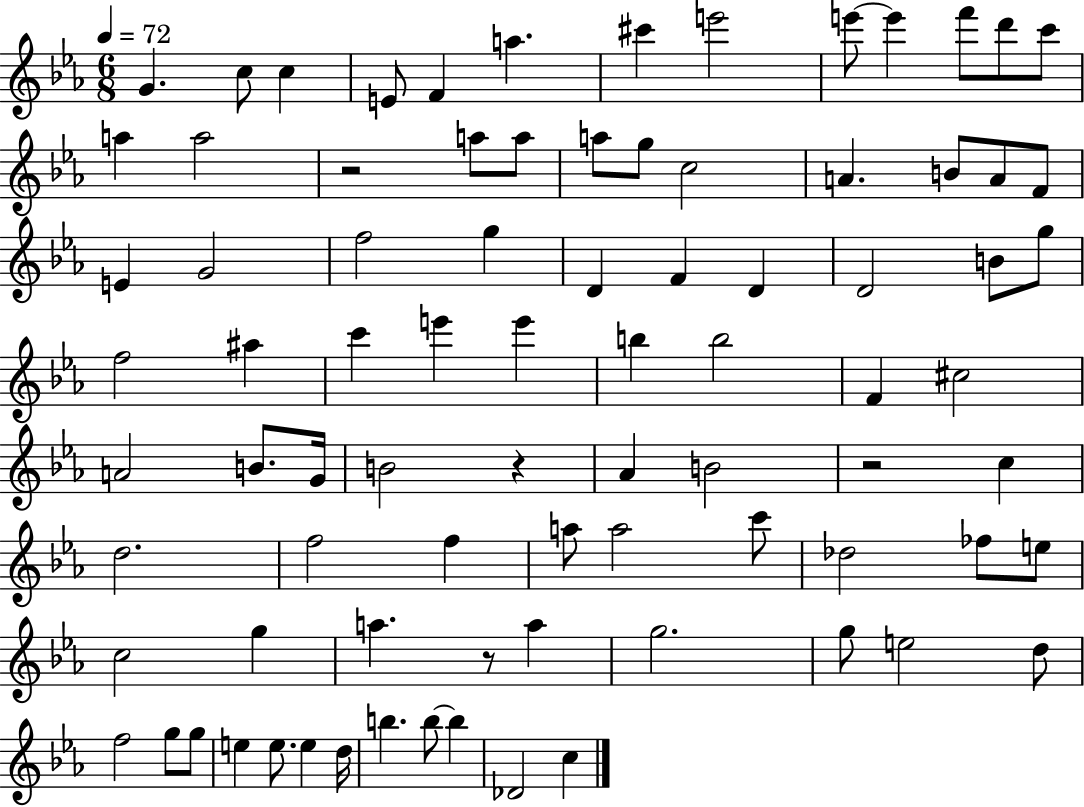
G4/q. C5/e C5/q E4/e F4/q A5/q. C#6/q E6/h E6/e E6/q F6/e D6/e C6/e A5/q A5/h R/h A5/e A5/e A5/e G5/e C5/h A4/q. B4/e A4/e F4/e E4/q G4/h F5/h G5/q D4/q F4/q D4/q D4/h B4/e G5/e F5/h A#5/q C6/q E6/q E6/q B5/q B5/h F4/q C#5/h A4/h B4/e. G4/s B4/h R/q Ab4/q B4/h R/h C5/q D5/h. F5/h F5/q A5/e A5/h C6/e Db5/h Fb5/e E5/e C5/h G5/q A5/q. R/e A5/q G5/h. G5/e E5/h D5/e F5/h G5/e G5/e E5/q E5/e. E5/q D5/s B5/q. B5/e B5/q Db4/h C5/q